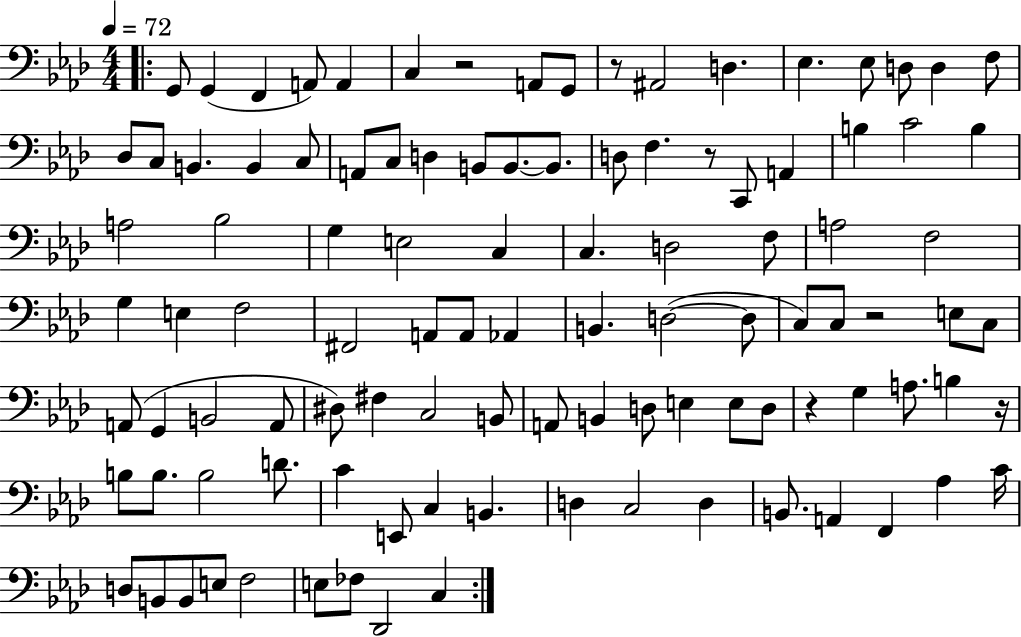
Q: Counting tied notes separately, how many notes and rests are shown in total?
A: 105